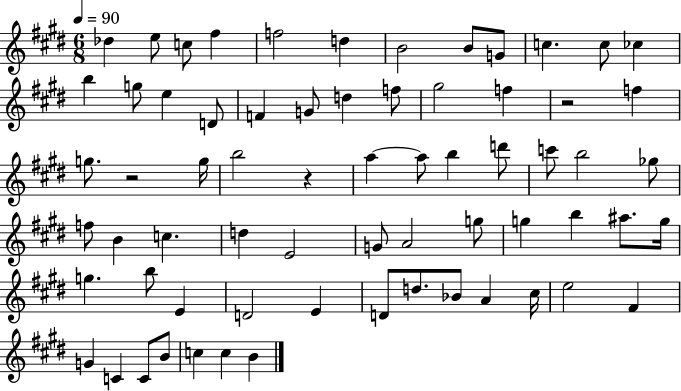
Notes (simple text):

Db5/q E5/e C5/e F#5/q F5/h D5/q B4/h B4/e G4/e C5/q. C5/e Cb5/q B5/q G5/e E5/q D4/e F4/q G4/e D5/q F5/e G#5/h F5/q R/h F5/q G5/e. R/h G5/s B5/h R/q A5/q A5/e B5/q D6/e C6/e B5/h Gb5/e F5/e B4/q C5/q. D5/q E4/h G4/e A4/h G5/e G5/q B5/q A#5/e. G5/s G5/q. B5/e E4/q D4/h E4/q D4/e D5/e. Bb4/e A4/q C#5/s E5/h F#4/q G4/q C4/q C4/e B4/e C5/q C5/q B4/q